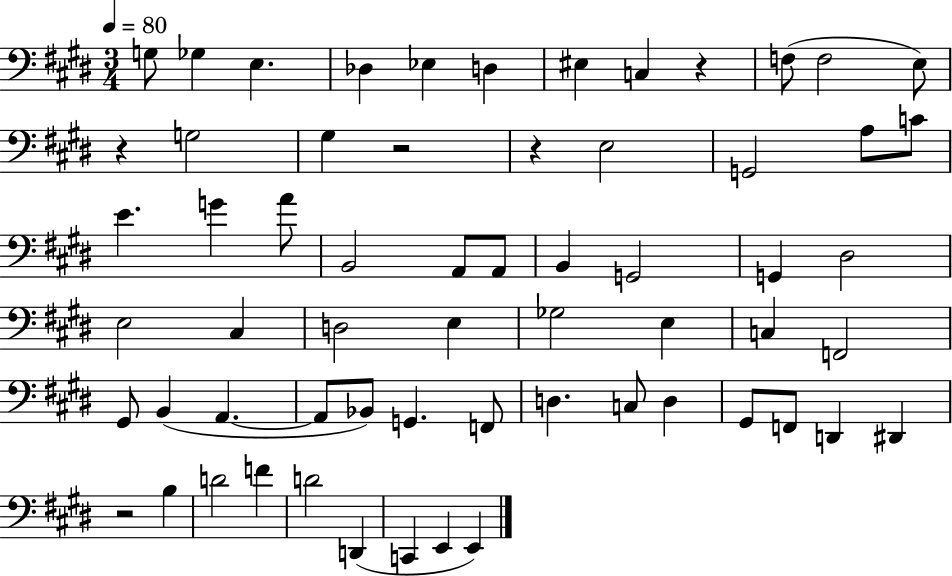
X:1
T:
M:3/4
L:1/8
Q:1/4=80
K:E clef=bass
=G, _G,2 E,3 | _D,2 _E,2 =D,2 | ^E,2 =C,2 z2 | (=F, =F,4 E,) |
z2 =G,4 | G,2 z4 | z2 E,4 | =G,,4 A, =C |
E3 =G2 A | B,,4 A,, A,, | B,,2 =G,,4 | =G,,2 D,4 |
E,4 C,2 | =D,4 E,2 | _G,4 E,2 | =C,2 =F,,4 |
G,, (B,,2 A,,3- | A,, _B,,) =G,,3 =F,, | =D,3 =C, =D,2 | G,, =F,, =D,,2 ^D,,2 |
z4 B,2 | =D4 =F2 | =D4 (=D,,2 | =C,,2 E,,2 E,,2) |]